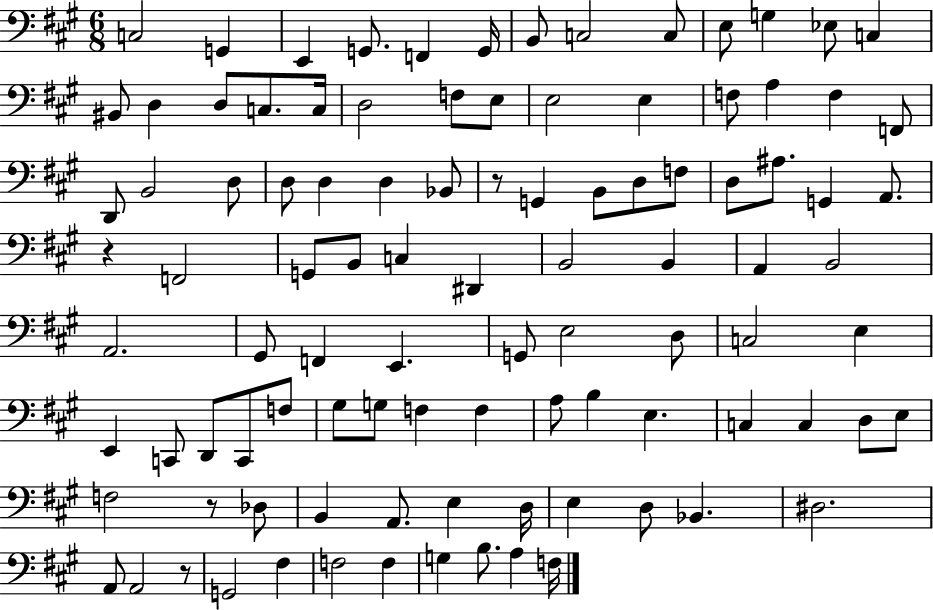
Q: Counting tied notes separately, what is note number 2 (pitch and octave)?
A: G2